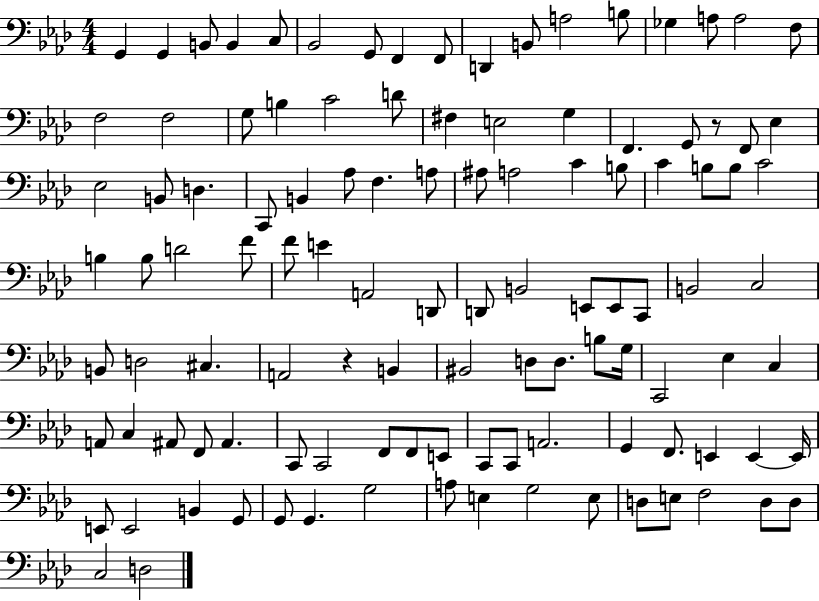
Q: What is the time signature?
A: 4/4